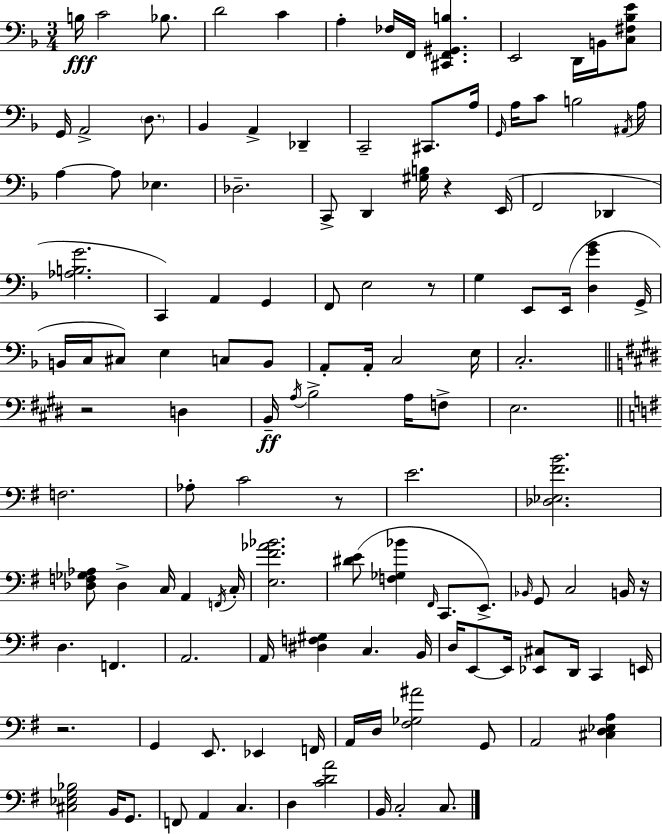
B3/s C4/h Bb3/e. D4/h C4/q A3/q Fb3/s F2/s [C#2,F2,G#2,B3]/q. E2/h D2/s B2/s [C3,F#3,Bb3,E4]/e G2/s A2/h D3/e. Bb2/q A2/q Db2/q C2/h C#2/e. A3/s {G2/s} A3/s C4/e B3/h {A#2/s} A3/s A3/q A3/e Eb3/q. Db3/h. C2/e D2/q [G#3,B3]/s R/q E2/s F2/h Db2/q [Ab3,B3,G4]/h. C2/q A2/q G2/q F2/e E3/h R/e G3/q E2/e E2/s [D3,G4,Bb4]/q G2/s B2/s C3/s C#3/e E3/q C3/e B2/e A2/e A2/s C3/h E3/s C3/h. R/h D3/q B2/s {A3/s} B3/h A3/s F3/e E3/h. F3/h. Ab3/e C4/h R/e E4/h. [Db3,Eb3,F#4,B4]/h. [Db3,F3,Gb3,Ab3]/e Db3/q C3/s A2/q {F2/s} C3/s [E3,F#4,Ab4,Bb4]/h. [D#4,E4]/e [F3,Gb3,Bb4]/q {F#2/s} C2/e. E2/e. {Bb2/s} G2/e C3/h B2/s R/s D3/q. F2/q. A2/h. A2/s [D#3,F3,G#3]/q C3/q. B2/s D3/s E2/e E2/s [Eb2,C#3]/e D2/s C2/q E2/s R/h. G2/q E2/e. Eb2/q F2/s A2/s D3/s [F#3,Gb3,A#4]/h G2/e A2/h [C#3,D3,Eb3,A3]/q [C#3,Eb3,G3,Bb3]/h B2/s G2/e. F2/e A2/q C3/q. D3/q [C4,D4,A4]/h B2/s C3/h C3/e.